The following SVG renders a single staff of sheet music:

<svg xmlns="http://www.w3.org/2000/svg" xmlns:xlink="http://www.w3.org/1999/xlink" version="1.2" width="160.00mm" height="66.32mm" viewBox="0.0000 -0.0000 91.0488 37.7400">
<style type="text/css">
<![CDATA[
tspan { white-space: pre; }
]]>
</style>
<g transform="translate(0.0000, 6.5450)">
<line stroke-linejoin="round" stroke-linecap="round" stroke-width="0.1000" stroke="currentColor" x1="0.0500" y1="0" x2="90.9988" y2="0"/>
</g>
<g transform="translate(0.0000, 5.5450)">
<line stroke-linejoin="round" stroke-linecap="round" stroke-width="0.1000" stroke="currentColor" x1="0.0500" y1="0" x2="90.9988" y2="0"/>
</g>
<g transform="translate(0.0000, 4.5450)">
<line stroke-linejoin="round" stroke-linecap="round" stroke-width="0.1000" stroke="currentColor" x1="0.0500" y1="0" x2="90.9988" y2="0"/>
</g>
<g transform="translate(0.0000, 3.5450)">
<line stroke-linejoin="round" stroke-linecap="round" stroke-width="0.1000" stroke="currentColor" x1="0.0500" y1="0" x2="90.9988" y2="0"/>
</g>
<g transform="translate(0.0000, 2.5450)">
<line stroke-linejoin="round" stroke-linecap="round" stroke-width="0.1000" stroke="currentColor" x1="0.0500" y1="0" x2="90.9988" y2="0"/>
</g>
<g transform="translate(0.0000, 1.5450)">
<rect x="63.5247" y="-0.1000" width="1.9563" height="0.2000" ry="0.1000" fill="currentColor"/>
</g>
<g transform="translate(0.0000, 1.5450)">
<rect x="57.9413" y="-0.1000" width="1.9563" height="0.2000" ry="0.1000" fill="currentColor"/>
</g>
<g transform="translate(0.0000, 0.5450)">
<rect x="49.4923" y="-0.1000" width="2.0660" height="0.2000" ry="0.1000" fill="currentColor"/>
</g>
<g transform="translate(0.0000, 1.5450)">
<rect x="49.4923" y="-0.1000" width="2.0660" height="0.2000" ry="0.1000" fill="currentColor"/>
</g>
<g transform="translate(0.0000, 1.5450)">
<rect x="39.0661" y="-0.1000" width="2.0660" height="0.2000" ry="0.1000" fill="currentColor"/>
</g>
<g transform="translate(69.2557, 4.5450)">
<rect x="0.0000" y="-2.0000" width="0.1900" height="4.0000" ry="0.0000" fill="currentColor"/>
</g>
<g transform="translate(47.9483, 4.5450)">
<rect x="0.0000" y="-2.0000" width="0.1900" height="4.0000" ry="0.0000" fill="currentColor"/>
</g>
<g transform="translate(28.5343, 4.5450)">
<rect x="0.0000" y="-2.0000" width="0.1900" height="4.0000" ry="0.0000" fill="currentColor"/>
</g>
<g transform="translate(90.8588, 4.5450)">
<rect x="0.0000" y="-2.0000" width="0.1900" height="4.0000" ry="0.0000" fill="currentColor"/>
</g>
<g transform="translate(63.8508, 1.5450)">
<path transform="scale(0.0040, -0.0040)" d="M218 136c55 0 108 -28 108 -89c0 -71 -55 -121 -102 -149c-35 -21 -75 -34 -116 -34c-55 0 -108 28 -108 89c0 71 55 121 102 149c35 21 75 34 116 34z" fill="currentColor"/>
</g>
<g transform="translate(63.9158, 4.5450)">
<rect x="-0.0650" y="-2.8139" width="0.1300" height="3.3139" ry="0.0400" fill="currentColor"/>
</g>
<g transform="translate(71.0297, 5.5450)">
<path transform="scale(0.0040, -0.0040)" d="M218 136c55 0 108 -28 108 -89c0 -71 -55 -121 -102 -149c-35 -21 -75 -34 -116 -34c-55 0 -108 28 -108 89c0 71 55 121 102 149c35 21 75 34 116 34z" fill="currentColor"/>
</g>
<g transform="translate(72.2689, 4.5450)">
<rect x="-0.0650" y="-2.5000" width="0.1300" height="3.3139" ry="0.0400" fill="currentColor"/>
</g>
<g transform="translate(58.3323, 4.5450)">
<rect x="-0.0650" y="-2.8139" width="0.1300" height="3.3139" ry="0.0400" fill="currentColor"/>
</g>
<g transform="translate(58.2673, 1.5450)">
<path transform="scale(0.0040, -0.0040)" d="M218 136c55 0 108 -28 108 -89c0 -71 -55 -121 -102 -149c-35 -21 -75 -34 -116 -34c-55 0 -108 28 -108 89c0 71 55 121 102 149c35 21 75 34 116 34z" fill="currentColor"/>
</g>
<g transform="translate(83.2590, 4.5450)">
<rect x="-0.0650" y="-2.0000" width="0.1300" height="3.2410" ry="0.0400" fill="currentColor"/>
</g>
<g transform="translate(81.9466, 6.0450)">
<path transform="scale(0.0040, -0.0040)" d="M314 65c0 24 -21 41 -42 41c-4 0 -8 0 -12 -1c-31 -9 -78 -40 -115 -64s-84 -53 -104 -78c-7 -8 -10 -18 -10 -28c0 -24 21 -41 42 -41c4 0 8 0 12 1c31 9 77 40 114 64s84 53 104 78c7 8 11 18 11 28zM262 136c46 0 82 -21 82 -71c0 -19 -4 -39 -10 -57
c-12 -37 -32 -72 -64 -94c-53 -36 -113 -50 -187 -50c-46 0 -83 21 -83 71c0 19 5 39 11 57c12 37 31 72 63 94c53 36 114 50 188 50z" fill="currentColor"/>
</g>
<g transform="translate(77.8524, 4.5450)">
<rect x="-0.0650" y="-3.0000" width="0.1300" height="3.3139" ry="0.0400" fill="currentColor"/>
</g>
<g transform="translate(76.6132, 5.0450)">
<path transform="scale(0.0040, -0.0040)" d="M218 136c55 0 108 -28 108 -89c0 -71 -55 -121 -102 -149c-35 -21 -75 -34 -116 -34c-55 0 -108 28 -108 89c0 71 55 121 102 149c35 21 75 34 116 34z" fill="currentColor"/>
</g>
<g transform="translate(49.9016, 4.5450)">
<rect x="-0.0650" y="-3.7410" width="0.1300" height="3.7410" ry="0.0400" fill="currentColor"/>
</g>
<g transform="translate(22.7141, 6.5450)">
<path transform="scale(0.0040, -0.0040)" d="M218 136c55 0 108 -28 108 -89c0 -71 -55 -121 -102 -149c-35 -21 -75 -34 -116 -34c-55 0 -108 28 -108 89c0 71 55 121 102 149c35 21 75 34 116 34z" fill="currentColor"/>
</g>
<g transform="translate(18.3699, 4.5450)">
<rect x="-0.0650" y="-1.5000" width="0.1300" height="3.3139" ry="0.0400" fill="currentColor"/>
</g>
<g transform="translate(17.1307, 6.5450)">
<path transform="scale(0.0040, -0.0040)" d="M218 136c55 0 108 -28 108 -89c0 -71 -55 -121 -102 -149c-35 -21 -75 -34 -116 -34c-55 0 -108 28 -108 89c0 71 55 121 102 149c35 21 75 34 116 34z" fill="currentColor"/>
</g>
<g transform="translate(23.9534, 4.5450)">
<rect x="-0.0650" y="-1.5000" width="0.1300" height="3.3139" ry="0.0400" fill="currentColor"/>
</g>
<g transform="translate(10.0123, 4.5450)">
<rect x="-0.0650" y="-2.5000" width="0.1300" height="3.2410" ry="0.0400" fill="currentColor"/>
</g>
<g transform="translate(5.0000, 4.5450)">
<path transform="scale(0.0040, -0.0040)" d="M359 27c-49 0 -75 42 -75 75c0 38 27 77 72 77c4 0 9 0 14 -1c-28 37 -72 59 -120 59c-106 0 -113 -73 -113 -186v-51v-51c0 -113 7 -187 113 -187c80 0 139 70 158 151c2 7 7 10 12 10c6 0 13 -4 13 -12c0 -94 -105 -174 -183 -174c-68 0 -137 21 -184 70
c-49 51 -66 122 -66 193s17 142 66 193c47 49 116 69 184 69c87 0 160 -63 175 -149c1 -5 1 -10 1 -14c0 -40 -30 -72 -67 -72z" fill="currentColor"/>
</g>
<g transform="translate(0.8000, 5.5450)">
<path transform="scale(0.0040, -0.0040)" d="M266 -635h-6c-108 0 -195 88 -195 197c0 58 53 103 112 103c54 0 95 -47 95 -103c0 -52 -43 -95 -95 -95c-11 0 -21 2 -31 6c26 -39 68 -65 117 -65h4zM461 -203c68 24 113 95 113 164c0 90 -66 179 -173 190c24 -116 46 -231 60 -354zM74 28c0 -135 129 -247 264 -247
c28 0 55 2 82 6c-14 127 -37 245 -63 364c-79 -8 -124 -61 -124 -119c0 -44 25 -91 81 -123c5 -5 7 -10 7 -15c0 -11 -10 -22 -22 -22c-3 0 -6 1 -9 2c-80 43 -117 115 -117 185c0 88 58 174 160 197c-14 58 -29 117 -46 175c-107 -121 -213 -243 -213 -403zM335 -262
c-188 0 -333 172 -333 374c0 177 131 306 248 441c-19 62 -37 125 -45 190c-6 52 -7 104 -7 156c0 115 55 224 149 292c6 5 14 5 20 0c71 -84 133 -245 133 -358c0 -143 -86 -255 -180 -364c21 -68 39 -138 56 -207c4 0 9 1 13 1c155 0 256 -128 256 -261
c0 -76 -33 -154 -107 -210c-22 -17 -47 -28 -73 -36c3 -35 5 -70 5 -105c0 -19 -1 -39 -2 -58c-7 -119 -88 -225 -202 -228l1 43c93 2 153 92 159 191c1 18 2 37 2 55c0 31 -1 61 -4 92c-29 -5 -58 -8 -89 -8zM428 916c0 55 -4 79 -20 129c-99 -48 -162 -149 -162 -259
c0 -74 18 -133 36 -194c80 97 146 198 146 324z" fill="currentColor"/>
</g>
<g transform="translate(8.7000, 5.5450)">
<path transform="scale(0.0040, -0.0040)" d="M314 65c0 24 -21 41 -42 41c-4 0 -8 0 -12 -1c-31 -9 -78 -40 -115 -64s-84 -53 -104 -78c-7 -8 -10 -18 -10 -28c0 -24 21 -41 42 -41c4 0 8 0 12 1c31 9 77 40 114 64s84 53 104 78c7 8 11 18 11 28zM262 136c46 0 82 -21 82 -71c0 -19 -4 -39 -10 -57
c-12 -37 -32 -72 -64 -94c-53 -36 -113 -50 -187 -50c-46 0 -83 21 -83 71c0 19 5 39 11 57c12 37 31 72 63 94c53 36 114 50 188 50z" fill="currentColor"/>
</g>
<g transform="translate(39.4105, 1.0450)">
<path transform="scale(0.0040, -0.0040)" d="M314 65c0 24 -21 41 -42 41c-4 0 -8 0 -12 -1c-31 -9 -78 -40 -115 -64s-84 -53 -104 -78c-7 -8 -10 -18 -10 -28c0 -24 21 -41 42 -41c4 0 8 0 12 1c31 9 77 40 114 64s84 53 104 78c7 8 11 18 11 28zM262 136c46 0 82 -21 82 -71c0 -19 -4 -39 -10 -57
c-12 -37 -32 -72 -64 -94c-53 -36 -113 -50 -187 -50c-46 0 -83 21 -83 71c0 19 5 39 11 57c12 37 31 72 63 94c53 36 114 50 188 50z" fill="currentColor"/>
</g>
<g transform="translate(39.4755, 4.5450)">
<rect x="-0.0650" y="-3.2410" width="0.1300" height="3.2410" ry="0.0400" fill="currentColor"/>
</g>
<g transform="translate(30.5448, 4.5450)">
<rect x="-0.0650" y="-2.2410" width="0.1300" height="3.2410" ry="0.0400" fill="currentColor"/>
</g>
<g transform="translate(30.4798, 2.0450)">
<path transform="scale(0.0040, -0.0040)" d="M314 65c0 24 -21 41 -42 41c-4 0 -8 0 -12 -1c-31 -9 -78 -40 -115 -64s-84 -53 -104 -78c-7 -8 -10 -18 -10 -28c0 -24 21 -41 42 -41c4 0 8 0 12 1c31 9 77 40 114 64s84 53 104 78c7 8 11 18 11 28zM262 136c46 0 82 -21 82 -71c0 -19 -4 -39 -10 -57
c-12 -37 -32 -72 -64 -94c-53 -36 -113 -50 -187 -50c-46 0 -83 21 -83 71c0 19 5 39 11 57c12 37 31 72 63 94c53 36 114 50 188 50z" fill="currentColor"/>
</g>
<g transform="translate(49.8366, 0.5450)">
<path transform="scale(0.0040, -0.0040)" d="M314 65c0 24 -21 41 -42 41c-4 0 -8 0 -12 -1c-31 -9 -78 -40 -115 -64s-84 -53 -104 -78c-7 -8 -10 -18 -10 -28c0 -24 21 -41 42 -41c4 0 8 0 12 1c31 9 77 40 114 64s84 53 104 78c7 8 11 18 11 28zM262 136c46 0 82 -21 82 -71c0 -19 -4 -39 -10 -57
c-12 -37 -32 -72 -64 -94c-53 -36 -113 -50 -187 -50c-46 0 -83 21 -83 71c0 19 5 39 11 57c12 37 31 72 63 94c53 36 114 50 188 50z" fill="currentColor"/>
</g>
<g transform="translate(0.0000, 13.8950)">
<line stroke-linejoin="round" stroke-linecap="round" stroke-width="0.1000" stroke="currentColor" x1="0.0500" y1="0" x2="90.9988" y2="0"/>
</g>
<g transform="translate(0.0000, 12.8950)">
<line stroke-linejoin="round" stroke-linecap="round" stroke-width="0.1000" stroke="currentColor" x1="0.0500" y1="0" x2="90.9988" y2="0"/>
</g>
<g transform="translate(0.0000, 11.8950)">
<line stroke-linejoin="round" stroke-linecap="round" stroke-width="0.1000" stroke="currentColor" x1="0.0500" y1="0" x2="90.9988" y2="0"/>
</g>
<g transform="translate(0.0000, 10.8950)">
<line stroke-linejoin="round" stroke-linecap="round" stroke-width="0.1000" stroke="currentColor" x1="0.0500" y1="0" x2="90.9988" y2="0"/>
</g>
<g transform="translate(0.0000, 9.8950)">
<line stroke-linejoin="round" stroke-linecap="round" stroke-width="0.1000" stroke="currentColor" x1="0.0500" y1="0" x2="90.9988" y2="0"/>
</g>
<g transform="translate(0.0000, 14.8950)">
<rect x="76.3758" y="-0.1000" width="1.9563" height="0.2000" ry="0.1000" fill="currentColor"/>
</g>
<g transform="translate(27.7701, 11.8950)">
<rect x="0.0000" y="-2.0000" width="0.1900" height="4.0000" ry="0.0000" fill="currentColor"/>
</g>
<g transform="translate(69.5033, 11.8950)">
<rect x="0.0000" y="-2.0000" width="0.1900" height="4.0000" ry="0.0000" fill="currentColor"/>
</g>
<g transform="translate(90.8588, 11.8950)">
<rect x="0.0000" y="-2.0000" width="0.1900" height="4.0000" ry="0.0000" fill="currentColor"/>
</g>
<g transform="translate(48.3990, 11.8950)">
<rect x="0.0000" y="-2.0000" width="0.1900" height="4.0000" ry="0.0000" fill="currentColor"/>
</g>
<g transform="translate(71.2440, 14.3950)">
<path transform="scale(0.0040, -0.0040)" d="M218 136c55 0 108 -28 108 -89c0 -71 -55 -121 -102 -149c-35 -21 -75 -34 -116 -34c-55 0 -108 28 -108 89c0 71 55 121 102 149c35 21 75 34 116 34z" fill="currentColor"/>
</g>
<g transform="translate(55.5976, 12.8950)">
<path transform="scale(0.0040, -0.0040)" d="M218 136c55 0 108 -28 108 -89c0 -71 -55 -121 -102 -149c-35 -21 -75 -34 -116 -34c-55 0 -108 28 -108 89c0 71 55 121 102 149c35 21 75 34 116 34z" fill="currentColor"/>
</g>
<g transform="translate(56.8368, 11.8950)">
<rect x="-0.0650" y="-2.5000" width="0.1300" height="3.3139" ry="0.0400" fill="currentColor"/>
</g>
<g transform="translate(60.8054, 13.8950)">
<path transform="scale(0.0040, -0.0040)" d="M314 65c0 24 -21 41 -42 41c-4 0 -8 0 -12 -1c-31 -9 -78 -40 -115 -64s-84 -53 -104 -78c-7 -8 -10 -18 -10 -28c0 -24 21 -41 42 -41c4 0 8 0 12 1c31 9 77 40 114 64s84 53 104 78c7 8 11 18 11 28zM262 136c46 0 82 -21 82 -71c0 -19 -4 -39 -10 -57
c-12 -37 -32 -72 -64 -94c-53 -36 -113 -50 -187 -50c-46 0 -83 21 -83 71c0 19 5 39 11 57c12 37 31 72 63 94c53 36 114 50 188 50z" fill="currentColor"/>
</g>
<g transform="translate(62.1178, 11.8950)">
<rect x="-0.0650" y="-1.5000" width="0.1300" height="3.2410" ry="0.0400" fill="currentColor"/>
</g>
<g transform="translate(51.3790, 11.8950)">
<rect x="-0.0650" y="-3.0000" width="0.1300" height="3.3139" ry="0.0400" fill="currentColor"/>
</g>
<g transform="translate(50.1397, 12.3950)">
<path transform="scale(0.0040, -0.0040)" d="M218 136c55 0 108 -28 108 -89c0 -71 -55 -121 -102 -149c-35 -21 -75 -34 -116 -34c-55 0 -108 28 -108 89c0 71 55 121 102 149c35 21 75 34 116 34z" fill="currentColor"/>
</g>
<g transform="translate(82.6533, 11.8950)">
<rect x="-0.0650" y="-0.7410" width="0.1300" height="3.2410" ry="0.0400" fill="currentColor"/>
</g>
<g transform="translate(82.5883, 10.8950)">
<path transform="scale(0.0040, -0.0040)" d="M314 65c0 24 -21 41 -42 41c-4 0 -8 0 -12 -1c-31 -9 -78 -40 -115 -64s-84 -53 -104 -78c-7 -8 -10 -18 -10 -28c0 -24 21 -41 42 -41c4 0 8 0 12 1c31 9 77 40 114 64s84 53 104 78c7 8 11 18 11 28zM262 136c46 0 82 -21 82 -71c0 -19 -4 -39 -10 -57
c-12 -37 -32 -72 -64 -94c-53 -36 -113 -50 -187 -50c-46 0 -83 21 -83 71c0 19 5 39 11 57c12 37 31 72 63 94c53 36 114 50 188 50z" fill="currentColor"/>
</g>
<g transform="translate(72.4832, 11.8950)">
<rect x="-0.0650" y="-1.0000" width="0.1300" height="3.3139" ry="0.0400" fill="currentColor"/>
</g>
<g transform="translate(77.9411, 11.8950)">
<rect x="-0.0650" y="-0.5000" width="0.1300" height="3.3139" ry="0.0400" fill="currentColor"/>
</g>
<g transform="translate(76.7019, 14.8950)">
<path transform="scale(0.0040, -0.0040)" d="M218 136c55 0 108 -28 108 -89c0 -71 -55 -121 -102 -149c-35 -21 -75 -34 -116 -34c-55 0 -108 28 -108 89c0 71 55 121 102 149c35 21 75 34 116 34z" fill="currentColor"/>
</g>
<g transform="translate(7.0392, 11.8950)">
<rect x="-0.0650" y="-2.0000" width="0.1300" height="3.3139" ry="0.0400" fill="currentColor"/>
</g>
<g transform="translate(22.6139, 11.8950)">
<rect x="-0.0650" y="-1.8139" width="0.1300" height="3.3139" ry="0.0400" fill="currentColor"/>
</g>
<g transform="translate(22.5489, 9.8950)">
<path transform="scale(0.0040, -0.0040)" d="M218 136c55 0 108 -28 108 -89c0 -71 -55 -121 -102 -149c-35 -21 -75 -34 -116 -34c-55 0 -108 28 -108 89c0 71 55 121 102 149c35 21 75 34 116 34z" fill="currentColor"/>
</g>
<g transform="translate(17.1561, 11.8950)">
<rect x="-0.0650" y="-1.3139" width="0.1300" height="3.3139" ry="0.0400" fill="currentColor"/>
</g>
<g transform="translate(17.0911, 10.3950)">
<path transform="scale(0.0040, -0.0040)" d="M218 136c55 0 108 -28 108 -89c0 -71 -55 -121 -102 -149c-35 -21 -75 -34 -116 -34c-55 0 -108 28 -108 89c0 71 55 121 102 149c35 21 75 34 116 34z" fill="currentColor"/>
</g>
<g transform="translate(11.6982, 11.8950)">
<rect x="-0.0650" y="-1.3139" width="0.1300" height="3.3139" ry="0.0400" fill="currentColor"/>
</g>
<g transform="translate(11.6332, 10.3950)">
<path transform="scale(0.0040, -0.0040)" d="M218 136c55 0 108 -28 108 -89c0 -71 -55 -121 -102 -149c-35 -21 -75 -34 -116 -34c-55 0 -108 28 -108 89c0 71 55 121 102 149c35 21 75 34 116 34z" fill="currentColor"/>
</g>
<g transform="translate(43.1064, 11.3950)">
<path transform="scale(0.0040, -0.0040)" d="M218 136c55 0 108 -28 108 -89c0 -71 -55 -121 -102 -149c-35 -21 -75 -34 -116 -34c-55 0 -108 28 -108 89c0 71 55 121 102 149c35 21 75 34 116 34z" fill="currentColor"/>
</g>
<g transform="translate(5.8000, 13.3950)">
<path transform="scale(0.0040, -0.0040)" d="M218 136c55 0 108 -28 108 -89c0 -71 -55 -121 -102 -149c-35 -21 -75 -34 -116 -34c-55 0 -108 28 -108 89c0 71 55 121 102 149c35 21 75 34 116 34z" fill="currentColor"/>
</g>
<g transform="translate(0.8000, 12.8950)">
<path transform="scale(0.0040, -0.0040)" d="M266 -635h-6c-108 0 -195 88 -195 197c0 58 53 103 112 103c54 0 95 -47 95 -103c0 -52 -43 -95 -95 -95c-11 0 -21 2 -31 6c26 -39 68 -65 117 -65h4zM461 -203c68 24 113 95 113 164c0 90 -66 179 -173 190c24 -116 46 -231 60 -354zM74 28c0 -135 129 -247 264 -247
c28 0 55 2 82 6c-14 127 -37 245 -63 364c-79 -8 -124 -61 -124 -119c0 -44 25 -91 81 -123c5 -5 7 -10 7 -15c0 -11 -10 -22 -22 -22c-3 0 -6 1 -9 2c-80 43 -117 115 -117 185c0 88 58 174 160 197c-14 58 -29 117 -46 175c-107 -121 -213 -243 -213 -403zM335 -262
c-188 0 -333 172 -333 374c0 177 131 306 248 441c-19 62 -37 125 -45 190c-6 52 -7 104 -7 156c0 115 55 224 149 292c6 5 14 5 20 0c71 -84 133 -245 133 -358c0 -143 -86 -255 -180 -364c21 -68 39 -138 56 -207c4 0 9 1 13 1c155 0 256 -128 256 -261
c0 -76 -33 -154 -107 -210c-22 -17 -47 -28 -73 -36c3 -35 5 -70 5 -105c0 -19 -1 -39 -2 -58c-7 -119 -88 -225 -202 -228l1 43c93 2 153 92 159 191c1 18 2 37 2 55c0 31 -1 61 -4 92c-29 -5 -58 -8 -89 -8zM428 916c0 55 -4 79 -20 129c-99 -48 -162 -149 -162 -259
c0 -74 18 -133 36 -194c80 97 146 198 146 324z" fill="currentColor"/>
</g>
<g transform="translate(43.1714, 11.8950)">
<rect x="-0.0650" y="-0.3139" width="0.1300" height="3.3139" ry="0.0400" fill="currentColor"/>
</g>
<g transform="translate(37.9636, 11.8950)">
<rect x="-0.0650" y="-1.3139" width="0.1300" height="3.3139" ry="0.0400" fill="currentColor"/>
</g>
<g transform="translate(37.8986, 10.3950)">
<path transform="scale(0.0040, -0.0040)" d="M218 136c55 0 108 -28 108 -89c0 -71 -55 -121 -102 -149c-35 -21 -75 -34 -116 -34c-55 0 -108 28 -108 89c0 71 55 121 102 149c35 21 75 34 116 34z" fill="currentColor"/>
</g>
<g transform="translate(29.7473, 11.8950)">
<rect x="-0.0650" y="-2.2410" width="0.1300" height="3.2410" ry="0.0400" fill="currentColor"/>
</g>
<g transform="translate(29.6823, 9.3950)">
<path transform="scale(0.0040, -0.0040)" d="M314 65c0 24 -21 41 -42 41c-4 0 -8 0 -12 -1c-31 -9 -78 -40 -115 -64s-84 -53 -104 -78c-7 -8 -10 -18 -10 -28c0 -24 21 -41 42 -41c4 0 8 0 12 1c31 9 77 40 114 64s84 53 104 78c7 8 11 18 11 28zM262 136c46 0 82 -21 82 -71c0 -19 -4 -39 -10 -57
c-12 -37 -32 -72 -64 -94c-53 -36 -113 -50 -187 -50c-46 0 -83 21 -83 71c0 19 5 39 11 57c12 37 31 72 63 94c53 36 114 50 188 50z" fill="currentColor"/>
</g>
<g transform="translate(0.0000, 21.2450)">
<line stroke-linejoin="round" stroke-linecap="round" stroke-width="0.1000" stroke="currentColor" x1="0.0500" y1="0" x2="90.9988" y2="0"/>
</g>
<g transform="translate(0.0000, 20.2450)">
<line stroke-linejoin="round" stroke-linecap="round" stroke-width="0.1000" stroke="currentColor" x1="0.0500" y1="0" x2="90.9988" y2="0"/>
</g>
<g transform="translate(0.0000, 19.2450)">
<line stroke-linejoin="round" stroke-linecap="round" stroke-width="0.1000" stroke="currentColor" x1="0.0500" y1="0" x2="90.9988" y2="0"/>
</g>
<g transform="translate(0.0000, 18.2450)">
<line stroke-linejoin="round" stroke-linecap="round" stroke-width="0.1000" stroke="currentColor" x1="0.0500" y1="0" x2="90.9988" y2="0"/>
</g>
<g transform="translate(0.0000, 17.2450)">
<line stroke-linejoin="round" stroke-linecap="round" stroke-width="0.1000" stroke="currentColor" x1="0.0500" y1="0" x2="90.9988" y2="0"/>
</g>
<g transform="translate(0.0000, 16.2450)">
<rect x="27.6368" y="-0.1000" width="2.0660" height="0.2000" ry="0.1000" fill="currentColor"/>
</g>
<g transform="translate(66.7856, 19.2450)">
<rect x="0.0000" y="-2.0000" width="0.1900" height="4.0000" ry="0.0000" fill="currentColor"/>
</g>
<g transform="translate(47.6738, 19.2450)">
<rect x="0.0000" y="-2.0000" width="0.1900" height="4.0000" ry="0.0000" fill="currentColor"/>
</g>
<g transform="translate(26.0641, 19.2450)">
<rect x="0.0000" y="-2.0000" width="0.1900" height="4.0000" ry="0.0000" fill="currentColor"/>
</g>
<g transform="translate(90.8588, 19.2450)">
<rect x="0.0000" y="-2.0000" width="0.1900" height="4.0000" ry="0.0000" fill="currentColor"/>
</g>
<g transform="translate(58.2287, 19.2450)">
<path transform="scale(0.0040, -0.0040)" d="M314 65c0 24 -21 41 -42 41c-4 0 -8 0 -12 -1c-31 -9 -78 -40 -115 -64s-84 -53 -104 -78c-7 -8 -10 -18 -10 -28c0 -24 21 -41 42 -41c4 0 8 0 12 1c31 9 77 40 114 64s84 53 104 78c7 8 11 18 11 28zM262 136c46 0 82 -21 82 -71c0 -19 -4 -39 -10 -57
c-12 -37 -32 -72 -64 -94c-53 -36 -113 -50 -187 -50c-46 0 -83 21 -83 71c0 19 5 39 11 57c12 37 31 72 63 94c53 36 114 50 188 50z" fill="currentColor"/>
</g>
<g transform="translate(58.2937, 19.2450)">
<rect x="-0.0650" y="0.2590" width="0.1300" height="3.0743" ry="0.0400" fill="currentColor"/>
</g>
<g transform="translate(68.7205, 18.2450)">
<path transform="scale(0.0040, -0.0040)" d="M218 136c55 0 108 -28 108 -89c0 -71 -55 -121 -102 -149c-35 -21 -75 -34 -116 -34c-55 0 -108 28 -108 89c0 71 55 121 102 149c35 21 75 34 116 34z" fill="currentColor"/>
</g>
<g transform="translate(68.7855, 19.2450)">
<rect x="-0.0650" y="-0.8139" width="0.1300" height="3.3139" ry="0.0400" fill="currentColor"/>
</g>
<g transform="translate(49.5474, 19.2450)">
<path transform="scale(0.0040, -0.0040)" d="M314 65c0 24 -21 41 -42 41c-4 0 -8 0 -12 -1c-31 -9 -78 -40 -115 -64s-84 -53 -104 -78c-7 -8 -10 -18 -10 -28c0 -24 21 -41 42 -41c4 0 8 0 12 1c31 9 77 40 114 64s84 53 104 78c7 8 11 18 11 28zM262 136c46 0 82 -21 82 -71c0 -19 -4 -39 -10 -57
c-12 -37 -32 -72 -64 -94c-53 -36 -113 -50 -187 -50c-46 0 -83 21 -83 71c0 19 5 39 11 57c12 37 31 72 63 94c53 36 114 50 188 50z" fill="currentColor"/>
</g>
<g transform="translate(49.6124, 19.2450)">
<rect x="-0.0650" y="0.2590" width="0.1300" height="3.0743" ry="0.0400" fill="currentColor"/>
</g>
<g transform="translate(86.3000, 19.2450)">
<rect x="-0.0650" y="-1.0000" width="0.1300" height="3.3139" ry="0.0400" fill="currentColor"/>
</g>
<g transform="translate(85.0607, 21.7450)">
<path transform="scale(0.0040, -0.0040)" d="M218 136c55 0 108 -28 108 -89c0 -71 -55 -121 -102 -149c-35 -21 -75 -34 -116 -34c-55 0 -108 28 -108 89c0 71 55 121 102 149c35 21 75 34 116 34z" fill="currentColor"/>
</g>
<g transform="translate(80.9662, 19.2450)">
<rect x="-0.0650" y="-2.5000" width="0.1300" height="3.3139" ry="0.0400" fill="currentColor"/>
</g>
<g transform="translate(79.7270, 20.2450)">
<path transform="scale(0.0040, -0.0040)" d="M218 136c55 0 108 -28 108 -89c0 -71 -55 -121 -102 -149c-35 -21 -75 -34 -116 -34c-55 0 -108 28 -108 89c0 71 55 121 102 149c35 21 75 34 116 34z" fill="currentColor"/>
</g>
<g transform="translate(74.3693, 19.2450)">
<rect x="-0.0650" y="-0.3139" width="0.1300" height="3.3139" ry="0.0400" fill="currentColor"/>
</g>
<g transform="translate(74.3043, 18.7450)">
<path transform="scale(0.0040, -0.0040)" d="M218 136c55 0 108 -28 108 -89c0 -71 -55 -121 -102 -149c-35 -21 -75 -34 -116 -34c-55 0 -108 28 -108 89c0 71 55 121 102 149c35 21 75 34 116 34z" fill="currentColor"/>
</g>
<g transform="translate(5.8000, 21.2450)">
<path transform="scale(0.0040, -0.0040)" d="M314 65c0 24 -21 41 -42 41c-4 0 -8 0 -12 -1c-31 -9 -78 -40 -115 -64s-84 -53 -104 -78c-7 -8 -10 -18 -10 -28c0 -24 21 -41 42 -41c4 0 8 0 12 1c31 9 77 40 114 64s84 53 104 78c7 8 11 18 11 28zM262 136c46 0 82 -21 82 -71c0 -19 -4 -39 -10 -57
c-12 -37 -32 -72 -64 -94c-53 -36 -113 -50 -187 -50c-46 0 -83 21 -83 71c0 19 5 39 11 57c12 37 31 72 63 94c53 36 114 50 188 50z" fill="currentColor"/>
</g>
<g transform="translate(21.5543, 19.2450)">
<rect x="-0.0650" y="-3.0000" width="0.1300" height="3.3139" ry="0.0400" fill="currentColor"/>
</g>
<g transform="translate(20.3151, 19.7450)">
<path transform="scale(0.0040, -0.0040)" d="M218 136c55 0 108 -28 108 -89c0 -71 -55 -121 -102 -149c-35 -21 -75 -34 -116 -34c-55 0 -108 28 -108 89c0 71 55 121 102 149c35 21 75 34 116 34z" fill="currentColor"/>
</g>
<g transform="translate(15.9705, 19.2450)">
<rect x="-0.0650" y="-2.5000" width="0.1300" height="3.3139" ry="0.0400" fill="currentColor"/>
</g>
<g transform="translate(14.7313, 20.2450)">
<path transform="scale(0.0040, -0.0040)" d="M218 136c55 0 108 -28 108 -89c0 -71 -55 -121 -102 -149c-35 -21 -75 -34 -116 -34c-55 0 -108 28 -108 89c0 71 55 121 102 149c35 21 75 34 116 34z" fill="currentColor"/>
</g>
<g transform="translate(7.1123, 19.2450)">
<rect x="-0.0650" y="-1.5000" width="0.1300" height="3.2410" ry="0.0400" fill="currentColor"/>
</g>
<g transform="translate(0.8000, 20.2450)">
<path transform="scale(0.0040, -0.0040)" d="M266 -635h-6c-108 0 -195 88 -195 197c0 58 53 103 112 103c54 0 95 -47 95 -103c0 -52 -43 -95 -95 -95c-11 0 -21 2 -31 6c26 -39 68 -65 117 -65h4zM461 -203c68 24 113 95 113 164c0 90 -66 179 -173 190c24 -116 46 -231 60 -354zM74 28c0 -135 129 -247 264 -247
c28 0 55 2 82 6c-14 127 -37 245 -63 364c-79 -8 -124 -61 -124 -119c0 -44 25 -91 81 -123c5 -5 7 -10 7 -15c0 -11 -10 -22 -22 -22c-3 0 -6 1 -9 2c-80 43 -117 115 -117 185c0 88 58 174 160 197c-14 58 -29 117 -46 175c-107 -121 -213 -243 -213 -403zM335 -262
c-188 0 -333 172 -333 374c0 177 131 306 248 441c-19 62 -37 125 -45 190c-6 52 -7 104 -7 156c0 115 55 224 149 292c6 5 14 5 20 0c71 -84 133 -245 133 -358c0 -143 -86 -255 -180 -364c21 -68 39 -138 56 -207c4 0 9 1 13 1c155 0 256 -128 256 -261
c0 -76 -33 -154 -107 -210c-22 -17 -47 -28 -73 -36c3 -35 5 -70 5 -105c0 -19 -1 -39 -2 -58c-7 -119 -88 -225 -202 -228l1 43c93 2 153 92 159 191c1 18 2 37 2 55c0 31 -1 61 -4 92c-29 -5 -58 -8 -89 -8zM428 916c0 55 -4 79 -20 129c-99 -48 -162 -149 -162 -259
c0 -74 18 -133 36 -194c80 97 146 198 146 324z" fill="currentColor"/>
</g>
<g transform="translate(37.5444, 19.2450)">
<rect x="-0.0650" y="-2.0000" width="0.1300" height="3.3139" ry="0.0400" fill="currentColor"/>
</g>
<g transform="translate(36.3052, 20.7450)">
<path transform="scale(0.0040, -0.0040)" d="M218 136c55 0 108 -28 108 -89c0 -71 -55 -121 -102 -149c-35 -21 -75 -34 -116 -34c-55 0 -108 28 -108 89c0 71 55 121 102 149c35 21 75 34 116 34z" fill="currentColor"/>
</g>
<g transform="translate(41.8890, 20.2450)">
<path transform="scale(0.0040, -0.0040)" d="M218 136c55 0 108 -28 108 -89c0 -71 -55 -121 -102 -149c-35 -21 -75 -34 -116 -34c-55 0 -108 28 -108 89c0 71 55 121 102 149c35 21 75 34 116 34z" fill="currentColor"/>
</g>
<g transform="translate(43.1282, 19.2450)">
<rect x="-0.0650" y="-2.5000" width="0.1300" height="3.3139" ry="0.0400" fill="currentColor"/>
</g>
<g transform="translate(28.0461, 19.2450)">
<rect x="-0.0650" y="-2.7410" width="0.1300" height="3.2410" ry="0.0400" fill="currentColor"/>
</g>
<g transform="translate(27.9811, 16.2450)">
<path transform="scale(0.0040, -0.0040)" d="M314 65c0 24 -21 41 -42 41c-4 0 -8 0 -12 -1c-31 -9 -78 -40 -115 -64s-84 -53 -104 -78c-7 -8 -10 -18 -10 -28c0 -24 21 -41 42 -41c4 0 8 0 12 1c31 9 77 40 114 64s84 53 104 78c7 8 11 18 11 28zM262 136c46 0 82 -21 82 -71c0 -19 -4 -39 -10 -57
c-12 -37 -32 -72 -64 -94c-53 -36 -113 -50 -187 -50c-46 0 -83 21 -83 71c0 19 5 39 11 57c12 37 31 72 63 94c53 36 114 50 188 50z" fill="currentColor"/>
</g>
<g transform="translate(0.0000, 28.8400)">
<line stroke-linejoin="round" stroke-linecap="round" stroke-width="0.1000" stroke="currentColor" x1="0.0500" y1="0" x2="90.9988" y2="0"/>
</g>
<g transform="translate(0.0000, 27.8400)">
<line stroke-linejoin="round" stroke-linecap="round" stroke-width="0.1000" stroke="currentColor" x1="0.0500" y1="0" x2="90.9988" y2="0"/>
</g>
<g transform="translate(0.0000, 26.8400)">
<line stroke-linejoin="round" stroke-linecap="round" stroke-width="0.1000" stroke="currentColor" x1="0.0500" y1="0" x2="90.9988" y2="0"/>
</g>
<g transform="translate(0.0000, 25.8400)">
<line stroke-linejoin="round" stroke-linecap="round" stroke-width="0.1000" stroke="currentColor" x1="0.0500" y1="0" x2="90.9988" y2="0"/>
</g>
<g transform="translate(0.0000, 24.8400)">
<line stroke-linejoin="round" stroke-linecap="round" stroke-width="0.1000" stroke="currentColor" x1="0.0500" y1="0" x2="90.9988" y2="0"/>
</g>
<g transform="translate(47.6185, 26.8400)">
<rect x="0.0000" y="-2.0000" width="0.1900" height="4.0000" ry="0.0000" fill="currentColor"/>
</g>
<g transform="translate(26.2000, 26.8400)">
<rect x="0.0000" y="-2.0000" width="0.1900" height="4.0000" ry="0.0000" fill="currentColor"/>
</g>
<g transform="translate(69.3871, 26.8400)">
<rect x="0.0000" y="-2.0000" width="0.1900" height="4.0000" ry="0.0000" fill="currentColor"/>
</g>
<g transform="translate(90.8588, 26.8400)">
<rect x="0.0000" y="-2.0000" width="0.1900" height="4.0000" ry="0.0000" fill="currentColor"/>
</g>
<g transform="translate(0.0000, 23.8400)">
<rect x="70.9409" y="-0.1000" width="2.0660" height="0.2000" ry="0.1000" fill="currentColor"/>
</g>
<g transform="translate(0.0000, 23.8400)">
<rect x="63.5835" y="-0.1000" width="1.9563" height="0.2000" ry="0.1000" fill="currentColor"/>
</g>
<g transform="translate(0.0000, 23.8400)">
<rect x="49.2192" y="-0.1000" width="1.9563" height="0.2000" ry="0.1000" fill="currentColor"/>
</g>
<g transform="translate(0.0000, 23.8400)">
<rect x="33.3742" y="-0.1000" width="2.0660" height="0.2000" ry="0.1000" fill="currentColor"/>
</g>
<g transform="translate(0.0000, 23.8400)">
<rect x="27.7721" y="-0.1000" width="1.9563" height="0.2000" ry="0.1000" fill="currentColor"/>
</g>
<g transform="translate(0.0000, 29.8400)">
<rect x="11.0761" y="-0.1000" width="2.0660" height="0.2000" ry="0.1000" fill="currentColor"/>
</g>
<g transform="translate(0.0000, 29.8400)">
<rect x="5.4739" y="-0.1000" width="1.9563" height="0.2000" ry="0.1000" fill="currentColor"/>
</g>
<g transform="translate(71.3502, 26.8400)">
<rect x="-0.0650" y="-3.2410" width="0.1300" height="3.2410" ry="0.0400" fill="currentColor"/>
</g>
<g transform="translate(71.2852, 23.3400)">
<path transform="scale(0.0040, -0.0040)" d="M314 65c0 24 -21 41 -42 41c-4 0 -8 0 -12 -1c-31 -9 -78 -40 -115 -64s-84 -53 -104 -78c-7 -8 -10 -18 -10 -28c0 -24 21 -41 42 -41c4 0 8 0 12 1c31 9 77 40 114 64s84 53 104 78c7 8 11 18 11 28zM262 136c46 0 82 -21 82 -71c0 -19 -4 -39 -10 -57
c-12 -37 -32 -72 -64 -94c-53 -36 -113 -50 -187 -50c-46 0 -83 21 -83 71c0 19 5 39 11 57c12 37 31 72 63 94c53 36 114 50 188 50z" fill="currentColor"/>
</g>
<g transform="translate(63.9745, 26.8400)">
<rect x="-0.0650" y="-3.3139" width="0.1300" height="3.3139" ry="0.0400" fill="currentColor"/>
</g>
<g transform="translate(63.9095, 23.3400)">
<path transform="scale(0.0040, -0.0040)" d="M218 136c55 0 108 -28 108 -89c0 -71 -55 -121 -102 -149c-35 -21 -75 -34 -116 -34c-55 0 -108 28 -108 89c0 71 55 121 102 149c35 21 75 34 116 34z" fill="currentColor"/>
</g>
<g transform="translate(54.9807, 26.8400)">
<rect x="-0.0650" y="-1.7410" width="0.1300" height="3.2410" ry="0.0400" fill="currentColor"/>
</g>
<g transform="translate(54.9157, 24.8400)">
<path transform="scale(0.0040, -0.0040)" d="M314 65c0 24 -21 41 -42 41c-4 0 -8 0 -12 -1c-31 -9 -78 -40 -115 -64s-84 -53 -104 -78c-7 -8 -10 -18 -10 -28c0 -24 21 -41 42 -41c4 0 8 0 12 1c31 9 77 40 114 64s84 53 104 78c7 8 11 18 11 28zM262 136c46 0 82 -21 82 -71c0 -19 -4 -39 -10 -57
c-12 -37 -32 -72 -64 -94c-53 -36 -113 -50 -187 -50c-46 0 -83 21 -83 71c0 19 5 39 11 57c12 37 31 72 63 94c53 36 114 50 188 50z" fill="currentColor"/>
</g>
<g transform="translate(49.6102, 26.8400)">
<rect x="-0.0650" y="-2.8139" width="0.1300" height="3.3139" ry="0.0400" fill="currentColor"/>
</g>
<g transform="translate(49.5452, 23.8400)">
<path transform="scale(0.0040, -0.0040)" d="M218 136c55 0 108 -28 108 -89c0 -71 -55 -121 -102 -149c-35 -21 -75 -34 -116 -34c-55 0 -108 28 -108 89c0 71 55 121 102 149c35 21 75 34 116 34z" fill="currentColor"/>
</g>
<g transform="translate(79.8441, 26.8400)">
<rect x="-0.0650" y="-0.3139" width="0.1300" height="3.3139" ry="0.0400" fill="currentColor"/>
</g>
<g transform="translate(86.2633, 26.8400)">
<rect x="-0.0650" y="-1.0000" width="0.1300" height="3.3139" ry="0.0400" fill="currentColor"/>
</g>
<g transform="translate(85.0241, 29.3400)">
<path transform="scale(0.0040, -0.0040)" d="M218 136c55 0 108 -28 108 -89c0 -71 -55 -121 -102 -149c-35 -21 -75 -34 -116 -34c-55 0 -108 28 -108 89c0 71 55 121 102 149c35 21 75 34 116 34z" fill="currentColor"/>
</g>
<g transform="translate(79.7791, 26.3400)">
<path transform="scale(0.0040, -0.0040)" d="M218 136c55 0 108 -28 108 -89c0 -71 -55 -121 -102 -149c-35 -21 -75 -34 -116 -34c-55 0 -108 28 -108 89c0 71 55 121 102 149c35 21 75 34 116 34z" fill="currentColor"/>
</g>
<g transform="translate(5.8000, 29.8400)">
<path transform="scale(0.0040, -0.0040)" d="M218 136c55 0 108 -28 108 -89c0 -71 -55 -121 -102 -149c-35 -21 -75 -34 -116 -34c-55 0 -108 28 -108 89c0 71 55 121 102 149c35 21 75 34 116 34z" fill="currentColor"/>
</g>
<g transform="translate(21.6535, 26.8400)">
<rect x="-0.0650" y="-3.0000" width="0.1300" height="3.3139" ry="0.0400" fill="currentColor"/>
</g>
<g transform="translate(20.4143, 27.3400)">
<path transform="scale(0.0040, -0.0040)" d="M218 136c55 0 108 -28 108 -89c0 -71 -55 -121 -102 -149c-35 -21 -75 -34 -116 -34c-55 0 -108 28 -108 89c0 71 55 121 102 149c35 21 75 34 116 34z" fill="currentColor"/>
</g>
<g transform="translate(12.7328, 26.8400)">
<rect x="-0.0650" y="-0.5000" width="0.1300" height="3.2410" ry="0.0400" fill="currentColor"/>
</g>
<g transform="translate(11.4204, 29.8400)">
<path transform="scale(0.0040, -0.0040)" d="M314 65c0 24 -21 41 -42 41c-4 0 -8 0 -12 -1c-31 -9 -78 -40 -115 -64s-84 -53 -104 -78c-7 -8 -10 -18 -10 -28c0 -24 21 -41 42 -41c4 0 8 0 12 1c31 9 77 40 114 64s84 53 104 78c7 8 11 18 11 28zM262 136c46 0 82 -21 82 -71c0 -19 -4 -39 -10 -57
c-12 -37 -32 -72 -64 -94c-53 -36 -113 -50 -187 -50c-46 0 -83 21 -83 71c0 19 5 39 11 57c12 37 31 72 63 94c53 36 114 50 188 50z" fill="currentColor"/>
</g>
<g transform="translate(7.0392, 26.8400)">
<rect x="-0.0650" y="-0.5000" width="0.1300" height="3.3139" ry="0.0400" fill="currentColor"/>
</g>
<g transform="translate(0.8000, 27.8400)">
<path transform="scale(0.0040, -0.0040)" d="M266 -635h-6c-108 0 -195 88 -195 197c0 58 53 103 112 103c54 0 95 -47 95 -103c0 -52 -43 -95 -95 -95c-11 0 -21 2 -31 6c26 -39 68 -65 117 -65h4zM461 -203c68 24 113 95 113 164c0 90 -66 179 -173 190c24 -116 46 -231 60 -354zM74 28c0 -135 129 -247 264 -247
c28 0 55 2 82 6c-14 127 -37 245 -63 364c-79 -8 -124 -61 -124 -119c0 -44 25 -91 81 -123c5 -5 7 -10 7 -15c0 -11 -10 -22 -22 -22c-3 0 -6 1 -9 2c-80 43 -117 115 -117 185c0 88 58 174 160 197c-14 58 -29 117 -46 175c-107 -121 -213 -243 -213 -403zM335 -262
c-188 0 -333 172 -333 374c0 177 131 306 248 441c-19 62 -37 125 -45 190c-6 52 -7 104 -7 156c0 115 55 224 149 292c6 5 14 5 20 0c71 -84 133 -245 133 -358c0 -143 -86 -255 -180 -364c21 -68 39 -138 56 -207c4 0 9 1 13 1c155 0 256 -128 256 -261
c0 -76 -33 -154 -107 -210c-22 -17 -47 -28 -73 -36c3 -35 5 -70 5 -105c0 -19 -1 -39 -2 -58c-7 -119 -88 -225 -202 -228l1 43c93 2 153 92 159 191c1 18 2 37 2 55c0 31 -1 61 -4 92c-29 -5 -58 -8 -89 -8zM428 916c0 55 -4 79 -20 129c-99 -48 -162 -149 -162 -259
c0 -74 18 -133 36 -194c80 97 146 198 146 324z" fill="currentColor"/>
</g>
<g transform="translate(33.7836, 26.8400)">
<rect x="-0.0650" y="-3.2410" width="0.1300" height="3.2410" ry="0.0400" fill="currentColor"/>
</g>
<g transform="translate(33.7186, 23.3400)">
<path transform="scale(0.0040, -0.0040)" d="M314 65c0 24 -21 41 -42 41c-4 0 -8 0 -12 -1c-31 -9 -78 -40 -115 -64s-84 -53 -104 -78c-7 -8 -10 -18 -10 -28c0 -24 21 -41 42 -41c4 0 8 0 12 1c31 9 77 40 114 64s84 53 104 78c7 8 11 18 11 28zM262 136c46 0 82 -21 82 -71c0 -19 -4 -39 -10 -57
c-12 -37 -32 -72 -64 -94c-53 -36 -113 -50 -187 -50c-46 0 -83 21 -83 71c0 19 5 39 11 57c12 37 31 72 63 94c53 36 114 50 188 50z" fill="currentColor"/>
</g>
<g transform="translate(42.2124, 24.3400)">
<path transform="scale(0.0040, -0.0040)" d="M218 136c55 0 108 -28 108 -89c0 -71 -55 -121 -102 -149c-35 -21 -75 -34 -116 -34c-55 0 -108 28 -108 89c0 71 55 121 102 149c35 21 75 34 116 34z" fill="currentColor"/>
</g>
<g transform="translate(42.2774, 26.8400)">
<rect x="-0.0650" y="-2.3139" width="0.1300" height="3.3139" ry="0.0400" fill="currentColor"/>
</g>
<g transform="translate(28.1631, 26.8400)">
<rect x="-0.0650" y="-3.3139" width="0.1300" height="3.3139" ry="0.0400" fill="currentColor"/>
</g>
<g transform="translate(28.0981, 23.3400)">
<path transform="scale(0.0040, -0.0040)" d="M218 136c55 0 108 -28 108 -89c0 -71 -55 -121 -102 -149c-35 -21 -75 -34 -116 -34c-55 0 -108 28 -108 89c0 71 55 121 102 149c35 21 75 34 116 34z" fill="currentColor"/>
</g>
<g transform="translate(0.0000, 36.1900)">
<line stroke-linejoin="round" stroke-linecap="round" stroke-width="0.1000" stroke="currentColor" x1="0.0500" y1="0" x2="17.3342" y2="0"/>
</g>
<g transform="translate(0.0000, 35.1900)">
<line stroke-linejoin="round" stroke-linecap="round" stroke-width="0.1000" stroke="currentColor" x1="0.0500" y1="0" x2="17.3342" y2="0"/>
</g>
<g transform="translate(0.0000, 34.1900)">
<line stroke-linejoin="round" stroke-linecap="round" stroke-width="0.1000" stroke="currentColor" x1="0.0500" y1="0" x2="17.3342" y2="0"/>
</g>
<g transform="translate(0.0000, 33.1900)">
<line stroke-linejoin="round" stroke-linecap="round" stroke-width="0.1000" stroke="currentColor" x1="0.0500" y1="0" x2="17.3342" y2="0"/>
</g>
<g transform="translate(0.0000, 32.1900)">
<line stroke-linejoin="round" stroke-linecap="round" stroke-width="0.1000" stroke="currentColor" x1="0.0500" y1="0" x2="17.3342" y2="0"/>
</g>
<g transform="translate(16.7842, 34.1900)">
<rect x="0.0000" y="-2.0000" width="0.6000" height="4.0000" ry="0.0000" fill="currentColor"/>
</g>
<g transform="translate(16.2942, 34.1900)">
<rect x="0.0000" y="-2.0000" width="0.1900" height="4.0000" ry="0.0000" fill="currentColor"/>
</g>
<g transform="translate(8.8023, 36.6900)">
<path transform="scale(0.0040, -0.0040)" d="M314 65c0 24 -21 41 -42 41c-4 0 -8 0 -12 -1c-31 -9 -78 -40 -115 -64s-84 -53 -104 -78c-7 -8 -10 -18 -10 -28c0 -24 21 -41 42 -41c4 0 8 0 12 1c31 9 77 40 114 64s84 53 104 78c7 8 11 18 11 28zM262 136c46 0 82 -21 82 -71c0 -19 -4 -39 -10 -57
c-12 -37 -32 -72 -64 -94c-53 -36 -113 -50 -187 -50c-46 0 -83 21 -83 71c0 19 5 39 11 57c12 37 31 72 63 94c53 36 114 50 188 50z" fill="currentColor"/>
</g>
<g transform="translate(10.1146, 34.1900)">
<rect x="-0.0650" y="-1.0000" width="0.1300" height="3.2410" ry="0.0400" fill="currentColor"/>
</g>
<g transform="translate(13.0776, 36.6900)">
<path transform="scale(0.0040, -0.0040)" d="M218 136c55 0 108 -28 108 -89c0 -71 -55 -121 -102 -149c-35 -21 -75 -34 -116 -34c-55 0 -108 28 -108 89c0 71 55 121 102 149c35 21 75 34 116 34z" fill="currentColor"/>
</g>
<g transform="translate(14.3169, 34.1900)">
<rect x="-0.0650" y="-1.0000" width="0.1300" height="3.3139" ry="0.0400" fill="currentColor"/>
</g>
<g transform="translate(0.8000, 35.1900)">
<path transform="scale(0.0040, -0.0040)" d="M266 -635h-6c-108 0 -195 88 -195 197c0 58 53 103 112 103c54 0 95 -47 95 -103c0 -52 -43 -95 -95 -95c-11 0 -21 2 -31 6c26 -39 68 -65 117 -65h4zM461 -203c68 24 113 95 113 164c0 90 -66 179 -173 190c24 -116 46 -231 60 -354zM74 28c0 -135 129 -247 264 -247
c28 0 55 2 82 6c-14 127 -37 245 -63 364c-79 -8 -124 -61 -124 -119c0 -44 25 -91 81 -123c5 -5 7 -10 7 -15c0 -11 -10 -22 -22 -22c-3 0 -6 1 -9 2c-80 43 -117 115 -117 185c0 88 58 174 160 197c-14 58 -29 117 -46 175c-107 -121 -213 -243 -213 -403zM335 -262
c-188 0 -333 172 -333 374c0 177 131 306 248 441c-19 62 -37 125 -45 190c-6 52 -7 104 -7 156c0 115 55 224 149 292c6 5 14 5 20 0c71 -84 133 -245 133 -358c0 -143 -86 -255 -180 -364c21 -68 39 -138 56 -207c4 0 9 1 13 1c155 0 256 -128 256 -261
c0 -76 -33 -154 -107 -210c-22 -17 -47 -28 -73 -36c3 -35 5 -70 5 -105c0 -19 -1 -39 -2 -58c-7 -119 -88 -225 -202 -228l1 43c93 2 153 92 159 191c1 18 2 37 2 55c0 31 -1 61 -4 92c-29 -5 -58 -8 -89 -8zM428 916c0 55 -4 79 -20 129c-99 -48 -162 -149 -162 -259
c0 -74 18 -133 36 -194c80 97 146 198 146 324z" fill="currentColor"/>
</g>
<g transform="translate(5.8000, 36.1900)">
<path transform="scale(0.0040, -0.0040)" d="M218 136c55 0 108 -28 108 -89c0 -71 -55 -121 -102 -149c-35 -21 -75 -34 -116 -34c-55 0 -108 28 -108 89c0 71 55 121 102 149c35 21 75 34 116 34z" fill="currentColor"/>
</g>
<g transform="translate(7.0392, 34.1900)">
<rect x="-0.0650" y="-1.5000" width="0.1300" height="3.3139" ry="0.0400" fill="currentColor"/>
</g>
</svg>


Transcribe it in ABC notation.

X:1
T:
M:C
L:1/8
K:C
G4 E2 E2 | g4 b4 | c'4 a2 a2 | G2 A2 F4 |
F2 e2 e2 f2 | g4 e2 c2 | A2 G2 E4 | D2 C2 d4 |
E4 G2 A2 | a4 F2 G2 | B4 B4 | d2 c2 G2 D2 |
C2 C4 A2 | b2 b4 g2 | a2 f4 b2 | b4 c2 D2 |
E2 D4 D2 |]